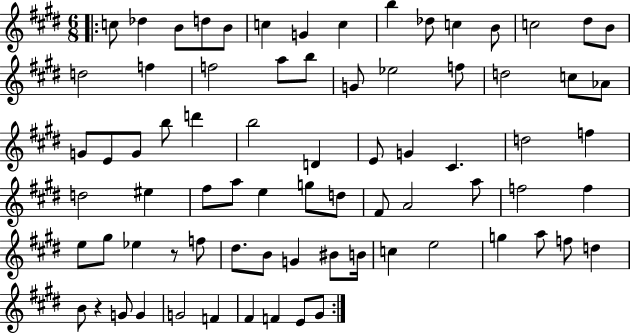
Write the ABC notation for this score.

X:1
T:
M:6/8
L:1/8
K:E
|: =c _d2 B =d B | =c2 =G2 =c2 | b2 _d =c2 B | =c4 d B |
=d4 =f2 | =f4 a b | =G _e4 =f | =d4 =c _A |
=G E =G b =d'2 | b4 =D2 | E =G2 C3 | =d4 =f2 |
=d4 ^e2 | f a e2 =g =d | F A4 a | =f4 =f2 |
e g _e2 z =f | d3/2 B =G2 ^B =B/2 | =c2 e4 | =g2 a =f =d2 |
B z2 =G =G2 | =G4 =F2 | F2 =F2 E G :|